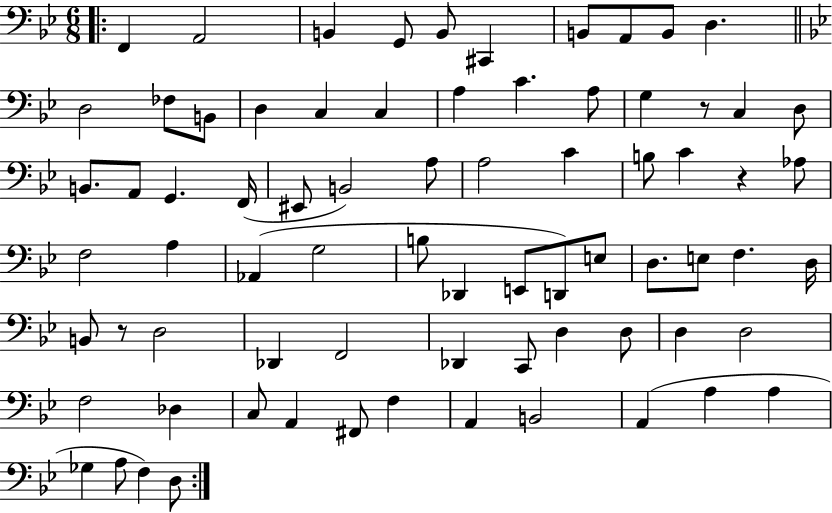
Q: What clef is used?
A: bass